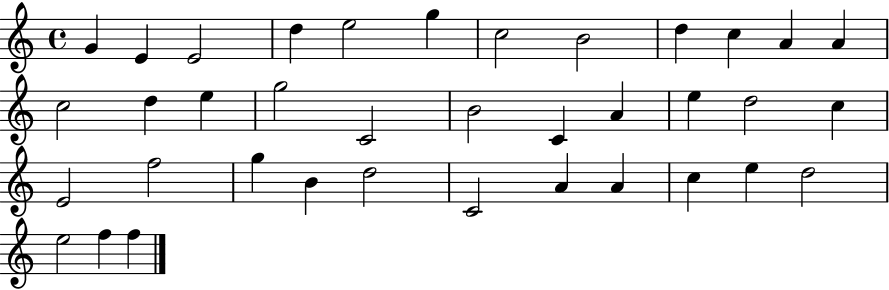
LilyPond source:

{
  \clef treble
  \time 4/4
  \defaultTimeSignature
  \key c \major
  g'4 e'4 e'2 | d''4 e''2 g''4 | c''2 b'2 | d''4 c''4 a'4 a'4 | \break c''2 d''4 e''4 | g''2 c'2 | b'2 c'4 a'4 | e''4 d''2 c''4 | \break e'2 f''2 | g''4 b'4 d''2 | c'2 a'4 a'4 | c''4 e''4 d''2 | \break e''2 f''4 f''4 | \bar "|."
}